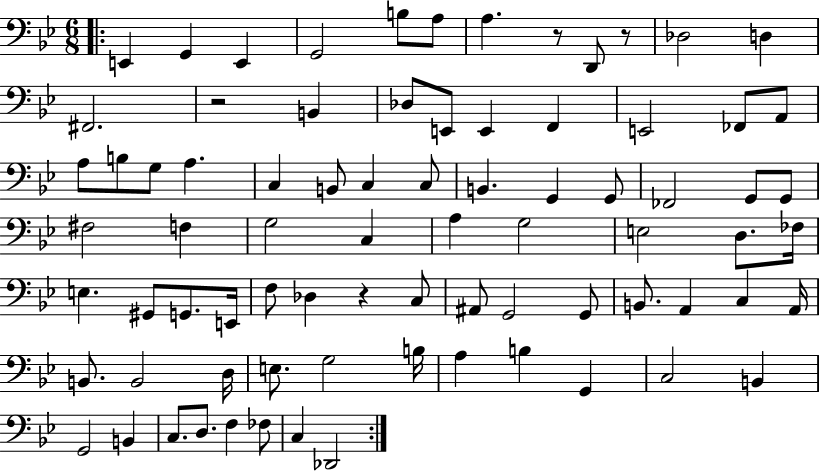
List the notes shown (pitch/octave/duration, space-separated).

E2/q G2/q E2/q G2/h B3/e A3/e A3/q. R/e D2/e R/e Db3/h D3/q F#2/h. R/h B2/q Db3/e E2/e E2/q F2/q E2/h Fb2/e A2/e A3/e B3/e G3/e A3/q. C3/q B2/e C3/q C3/e B2/q. G2/q G2/e Fb2/h G2/e G2/e F#3/h F3/q G3/h C3/q A3/q G3/h E3/h D3/e. Fb3/s E3/q. G#2/e G2/e. E2/s F3/e Db3/q R/q C3/e A#2/e G2/h G2/e B2/e. A2/q C3/q A2/s B2/e. B2/h D3/s E3/e. G3/h B3/s A3/q B3/q G2/q C3/h B2/q G2/h B2/q C3/e. D3/e. F3/q Fb3/e C3/q Db2/h